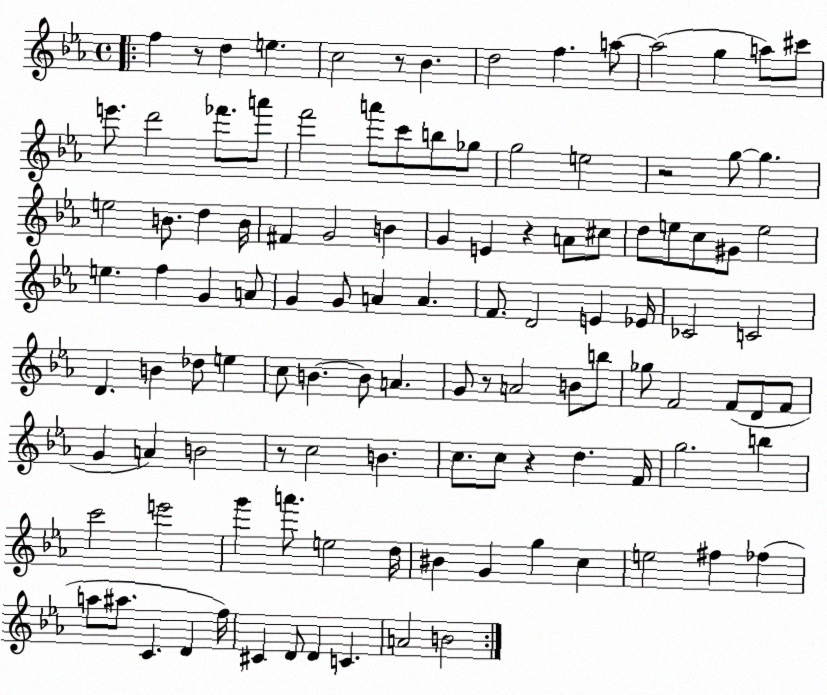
X:1
T:
M:C
L:1/8
K:Eb
|: f2 z d2 =e3 | c4 z B3 | d4 f3 =a- | (=a4 g2 =a) ^c' |
=e'3/2 d'4 _f'3/2 =a' | f'4 =a' c' =b _g | g4 =e4 | z4 g- g3 |
=e4 =B3/2 d2 =B/2 | ^F2 G4 =B2 | G2 =E2 z2 =A ^c | d =e c ^G =e4 |
=e3 f2 G2 =A | G2 G =A2 =A3 | F3/2 D4 =E2 _E/2 | _C4 =C4 |
D3 =B2 _d =e2 | c =B3- =B =A3 | G z =A4 =B =b | _g F4 (F D F |
G2 =A2) =B4 | z c4 =B3 | c3/2 c z2 d3 F/2 | g6 =b2 |
c'4 =e'4 | g'2 =a'3/2 =e4 d/2 | ^B2 G2 g2 c2 | =e4 ^f2 (_f2 |
=a ^a3/2 C3 D2 f/2) | ^C2 D D2 =C3 | =A4 =B4 :|